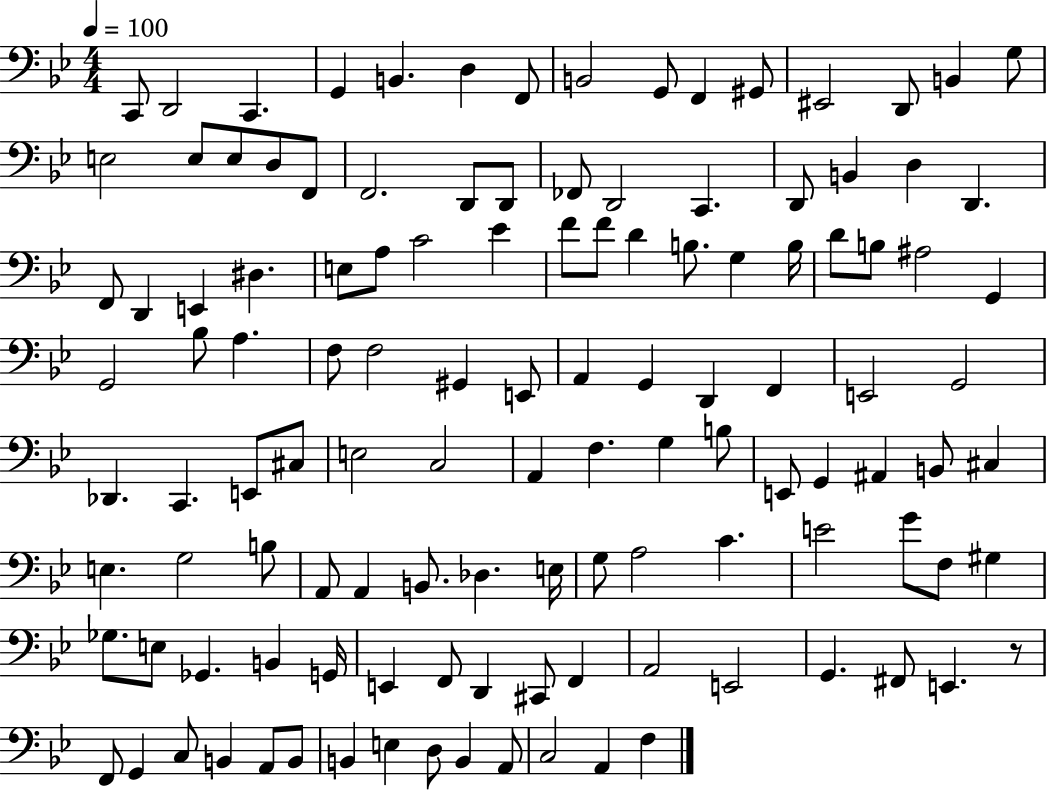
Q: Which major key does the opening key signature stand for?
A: Bb major